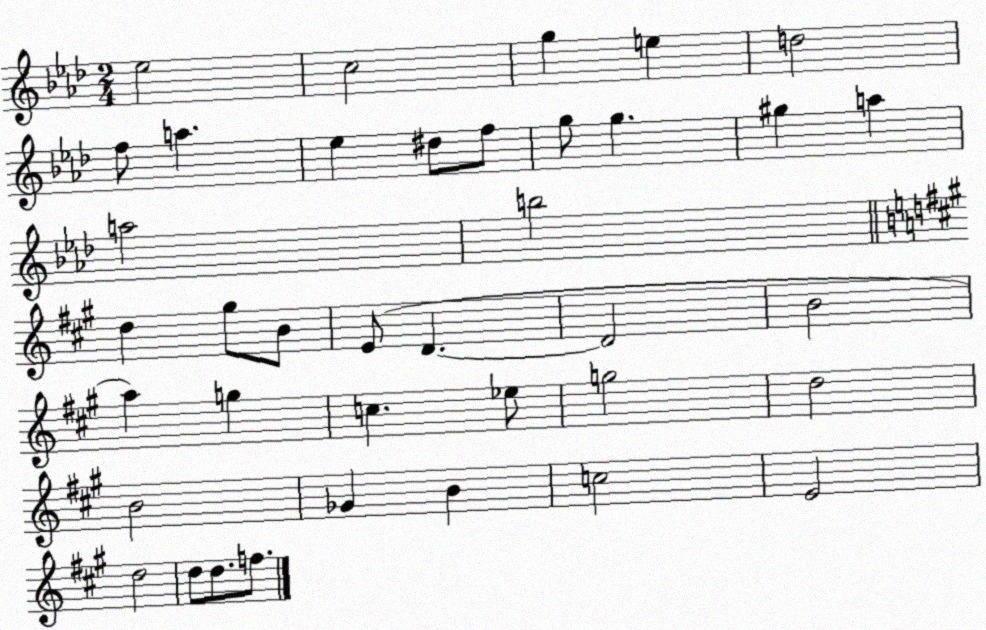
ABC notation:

X:1
T:
M:2/4
L:1/8
K:Ab
e4 | c4 | g2 =e2 | =d4 |
f =a3 | e2 ^d f | g g3 | ^g2 =a2 |
=a4 | =b4 ||
K:A
d2 g B | (E D3- | D4 | B4 |
a2) =g2 | =c3 _e | =g4 | d4 |
B4 | _G2 B2 | =c4 | E4 |
d4 | d d3/2 =f3/2 |]